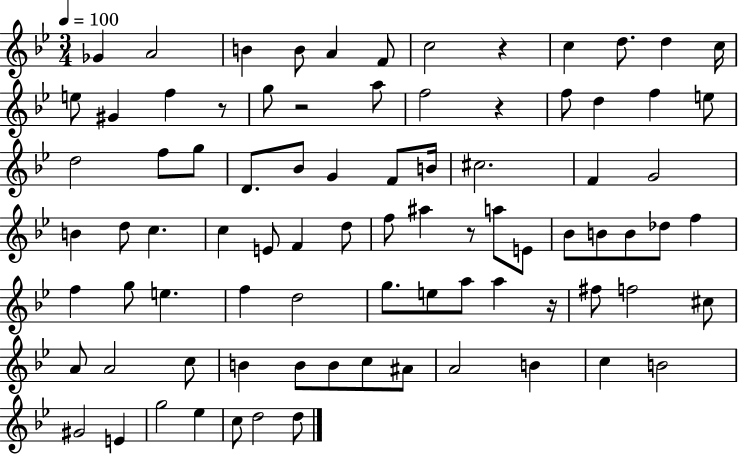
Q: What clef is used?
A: treble